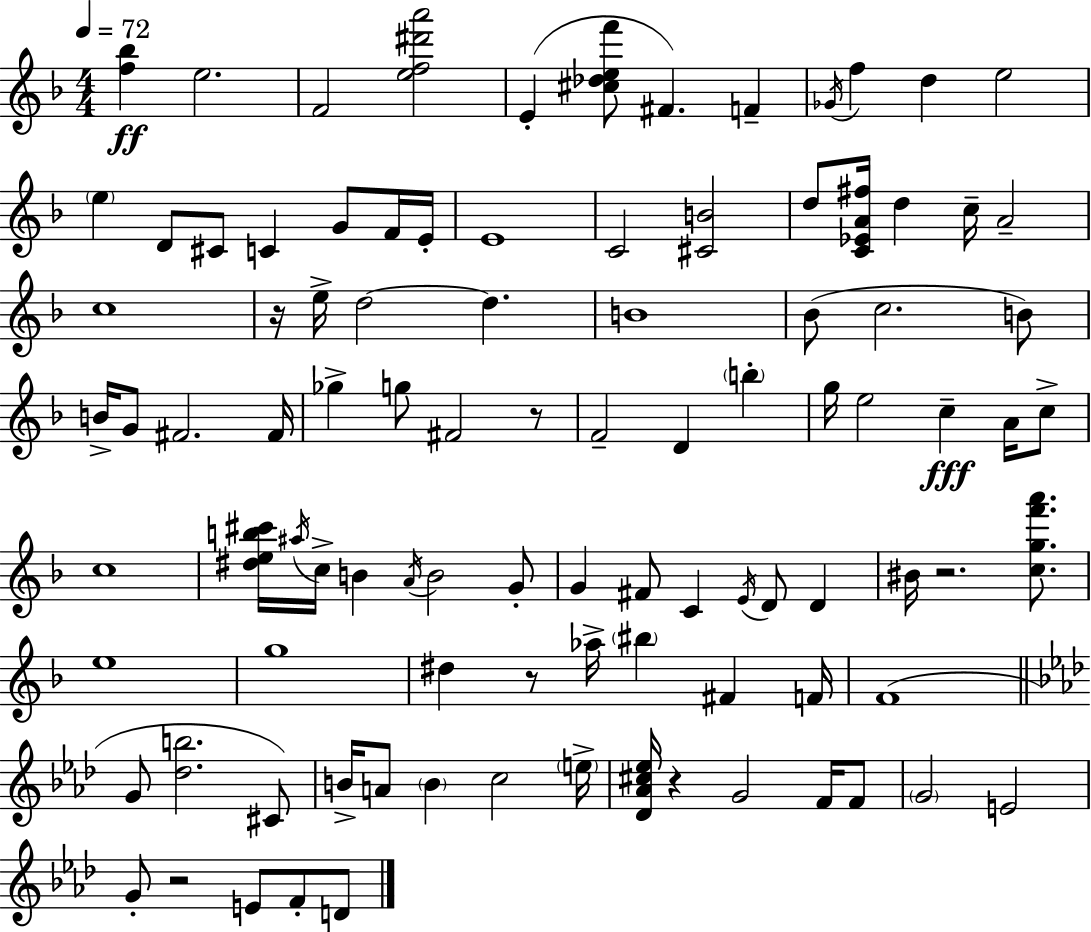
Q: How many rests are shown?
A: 6